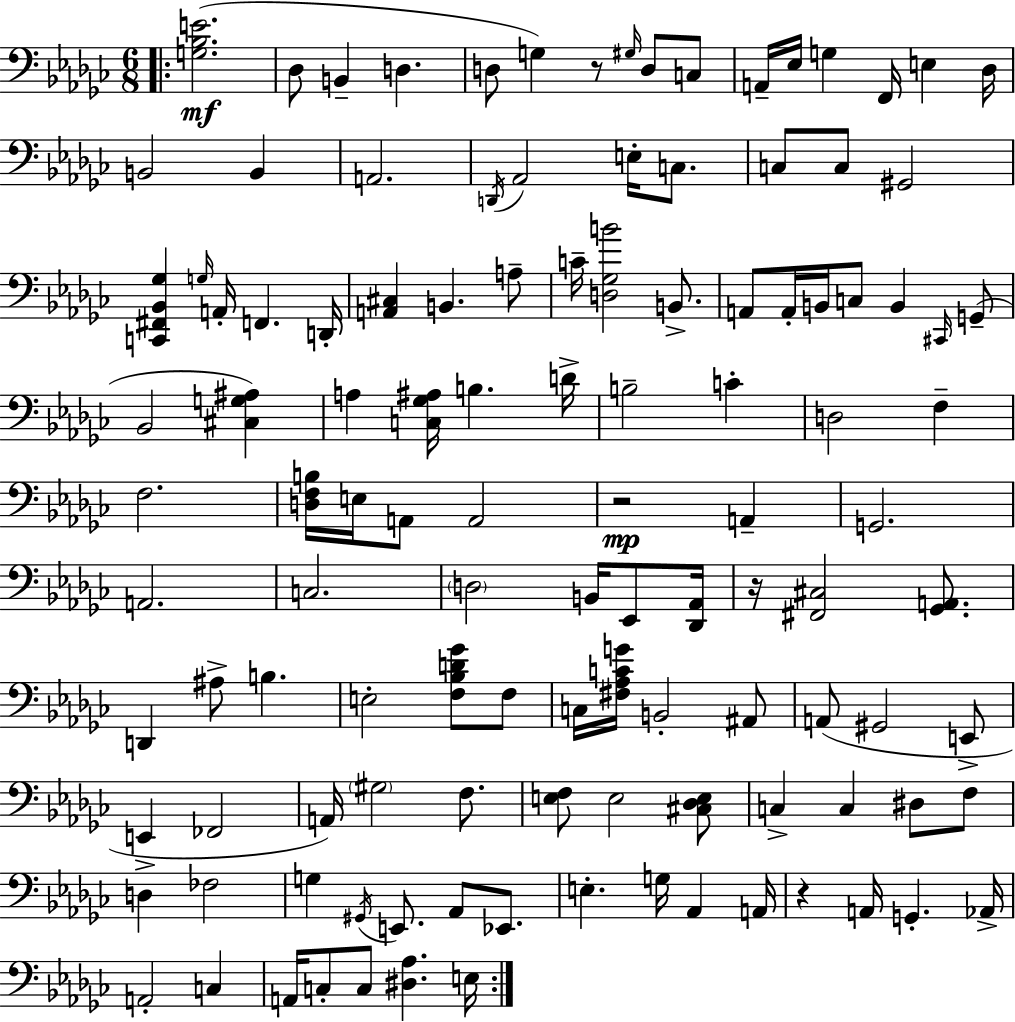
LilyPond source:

{
  \clef bass
  \numericTimeSignature
  \time 6/8
  \key ees \minor
  \repeat volta 2 { \bar ".|:" <g bes e'>2.(\mf | des8 b,4-- d4. | d8 g4) r8 \grace { gis16 } d8 c8 | a,16-- ees16 g4 f,16 e4 des16 | \break b,2 b,4 | a,2. | \acciaccatura { d,16 } aes,2 e16-. c8. | c8 c8 gis,2 | \break <c, fis, bes, ges>4 \grace { g16 } a,16-. f,4. d,16-. | <a, cis>4 b,4. a8-- | c'16-- <d ges b'>2 b,8.-> | a,8 a,16-. b,16 c8 b,4 \grace { cis,16 }( g,8-- | \break bes,2 <cis g ais>4) | a4 <c ges ais>16 b4. d'16-> | b2-- c'4-. | d2 f4-- | \break f2. | <d f b>16 e16 a,8 a,2 | r2\mp a,4-- | g,2. | \break a,2. | c2. | \parenthesize d2 b,16 ees,8 <des, aes,>16 | r16 <fis, cis>2 <ges, a,>8. | \break d,4 ais8-> b4. | e2-. <f bes d' ges'>8 f8 | c16 <fis aes c' g'>16 b,2-. ais,8 | a,8( gis,2 e,8-> | \break e,4 fes,2 | a,16) \parenthesize gis2 f8. | <e f>8 e2 <cis des e>8 | c4-> c4 dis8 f8 | \break d4-> fes2 | g4 \acciaccatura { gis,16 } e,8. aes,8 ees,8. | e4.-. g16 aes,4 a,16 | r4 a,16 g,4.-. aes,16-> | \break a,2-. c4 | a,16 c8-. c8 <dis aes>4. e16 | }
}